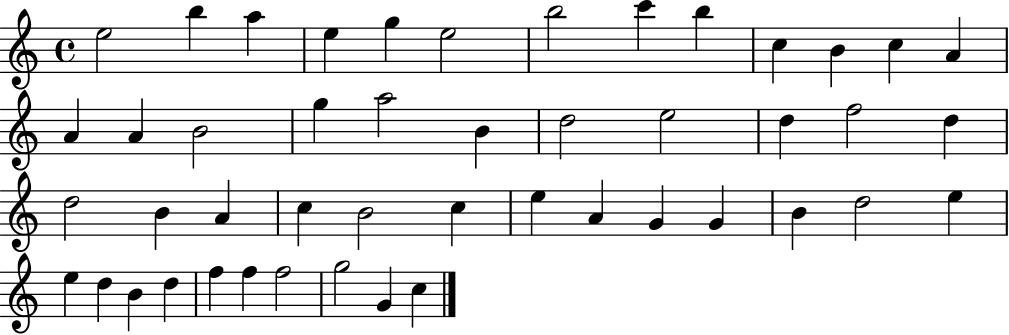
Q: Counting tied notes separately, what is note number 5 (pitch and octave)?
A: G5